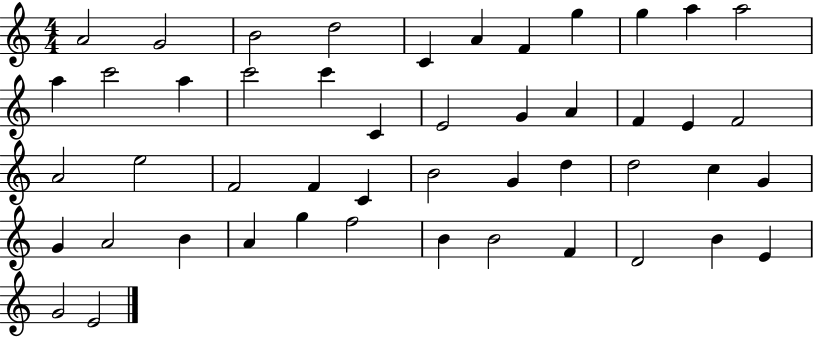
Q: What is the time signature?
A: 4/4